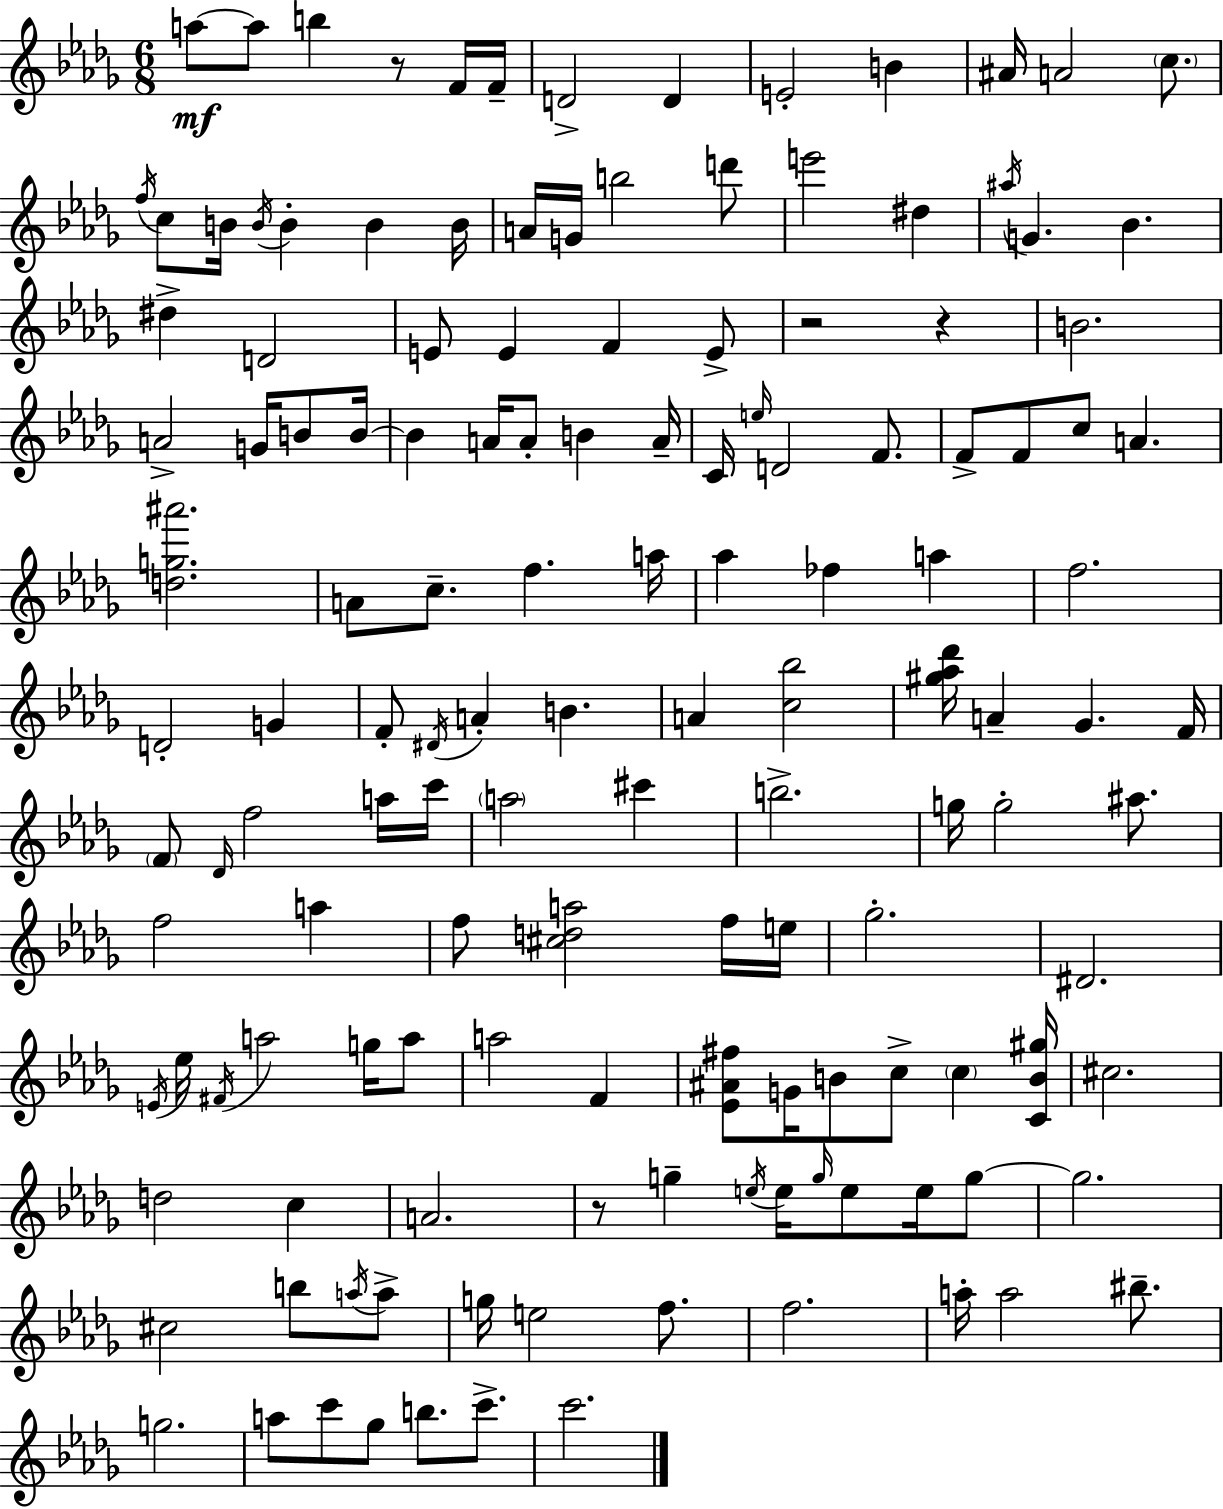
A5/e A5/e B5/q R/e F4/s F4/s D4/h D4/q E4/h B4/q A#4/s A4/h C5/e. {F5/s} C5/e B4/s {B4/s} B4/q B4/q B4/s A4/s G4/s B5/h D6/e E6/h D#5/q {A#5/s} G4/q. Bb4/q. D#5/q D4/h E4/e E4/q F4/q E4/e R/h R/q B4/h. A4/h G4/s B4/e B4/s B4/q A4/s A4/e B4/q A4/s C4/s {E5/s} D4/h F4/e. F4/e F4/e C5/e A4/q. [D5,G5,A#6]/h. A4/e C5/e. F5/q. A5/s Ab5/q Fb5/q A5/q F5/h. D4/h G4/q F4/e {D#4/s} A4/q B4/q. A4/q [C5,Bb5]/h [G#5,Ab5,Db6]/s A4/q Gb4/q. F4/s F4/e {Db4/s} F5/h A5/s C6/s A5/h C#6/q B5/h. G5/s G5/h A#5/e. F5/h A5/q F5/e [C#5,D5,A5]/h F5/s E5/s Gb5/h. D#4/h. {E4/s} Eb5/s {F#4/s} A5/h G5/s A5/e A5/h F4/q [Eb4,A#4,F#5]/e G4/s B4/e C5/e C5/q [C4,B4,G#5]/s C#5/h. D5/h C5/q A4/h. R/e G5/q {E5/s} E5/s {G5/s} E5/e E5/s G5/e G5/h. C#5/h B5/e {A5/s} A5/e G5/s E5/h F5/e. F5/h. A5/s A5/h B#5/e. G5/h. A5/e C6/e Gb5/e B5/e. C6/e. C6/h.